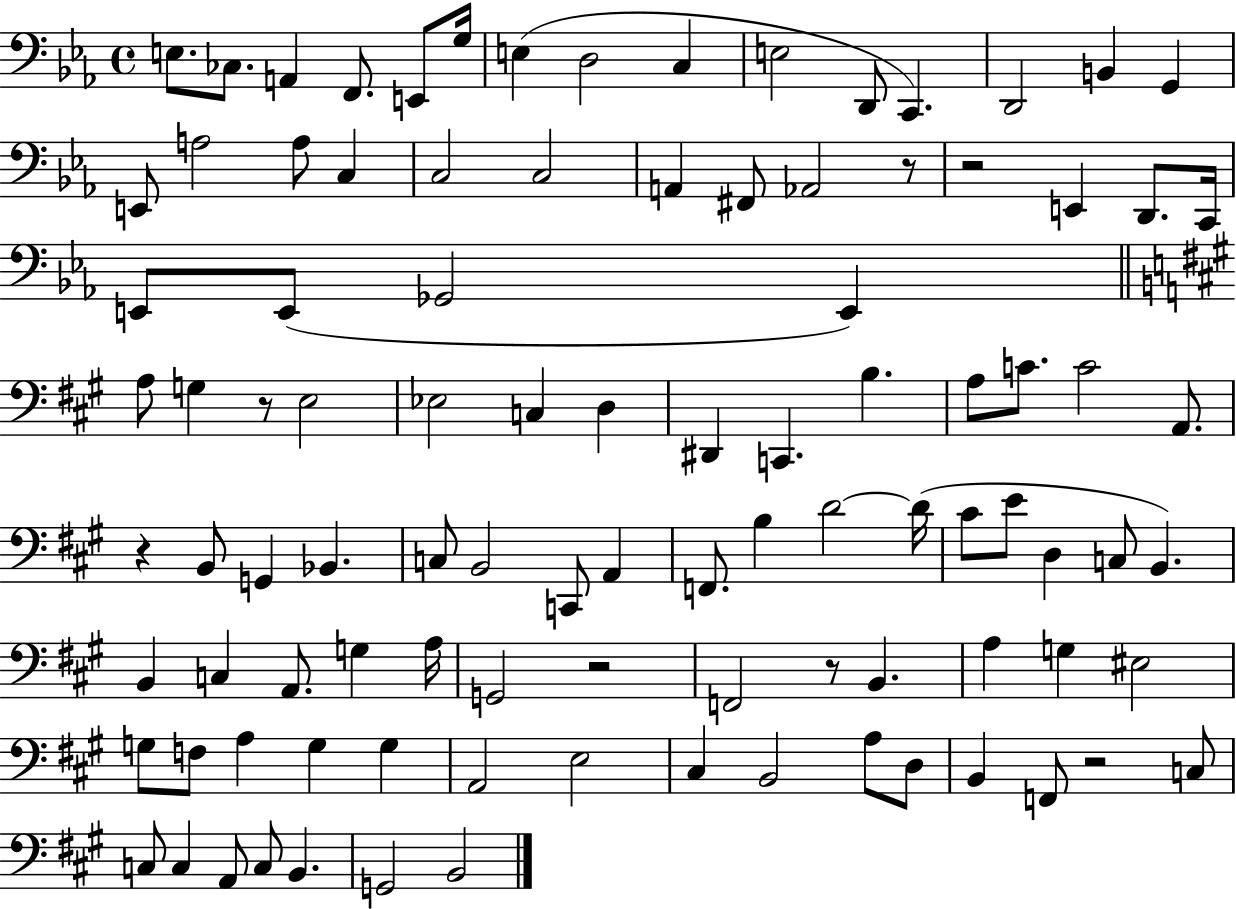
{
  \clef bass
  \time 4/4
  \defaultTimeSignature
  \key ees \major
  e8. ces8. a,4 f,8. e,8 g16 | e4( d2 c4 | e2 d,8 c,4.) | d,2 b,4 g,4 | \break e,8 a2 a8 c4 | c2 c2 | a,4 fis,8 aes,2 r8 | r2 e,4 d,8. c,16 | \break e,8 e,8( ges,2 e,4) | \bar "||" \break \key a \major a8 g4 r8 e2 | ees2 c4 d4 | dis,4 c,4. b4. | a8 c'8. c'2 a,8. | \break r4 b,8 g,4 bes,4. | c8 b,2 c,8 a,4 | f,8. b4 d'2~ d'16( | cis'8 e'8 d4 c8 b,4.) | \break b,4 c4 a,8. g4 a16 | g,2 r2 | f,2 r8 b,4. | a4 g4 eis2 | \break g8 f8 a4 g4 g4 | a,2 e2 | cis4 b,2 a8 d8 | b,4 f,8 r2 c8 | \break c8 c4 a,8 c8 b,4. | g,2 b,2 | \bar "|."
}